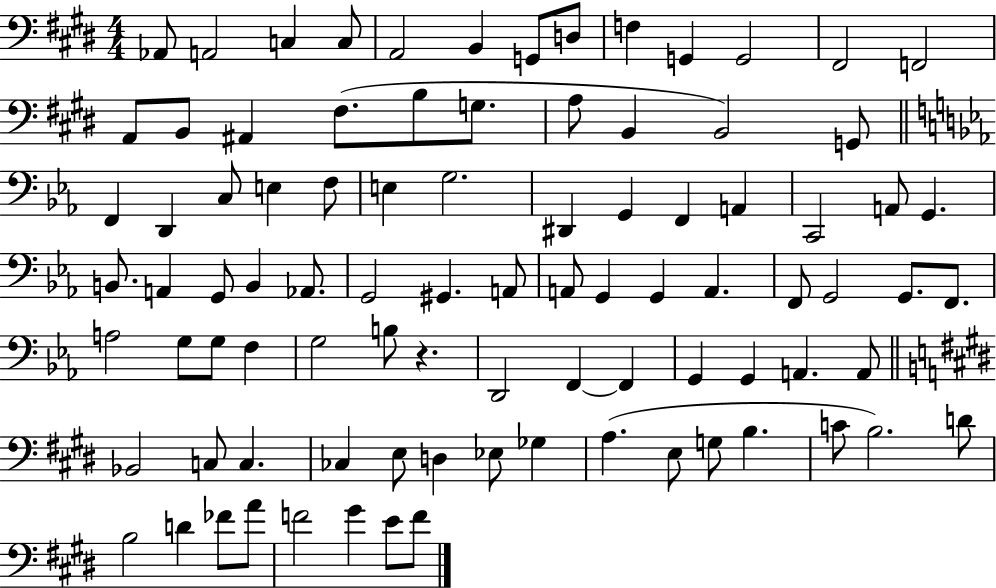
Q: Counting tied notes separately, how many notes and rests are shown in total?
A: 90